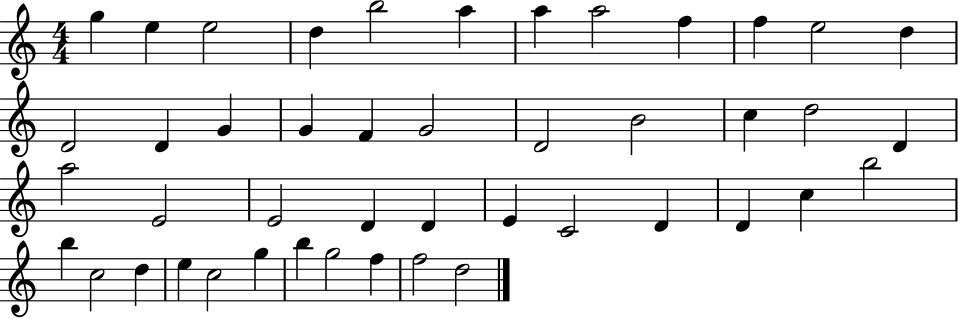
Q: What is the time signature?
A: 4/4